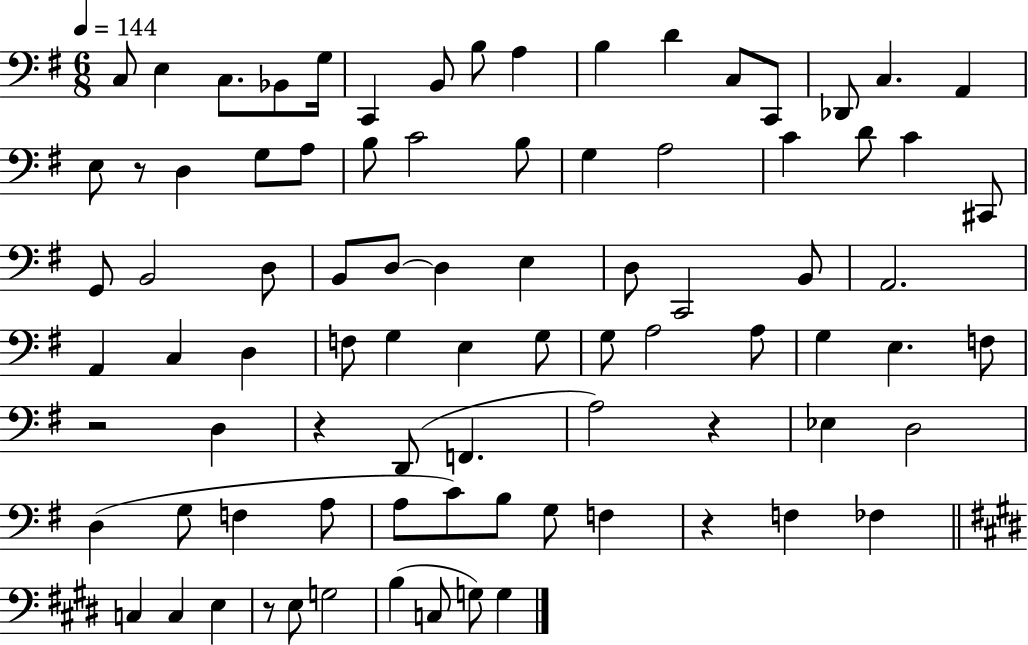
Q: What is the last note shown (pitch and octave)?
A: G3